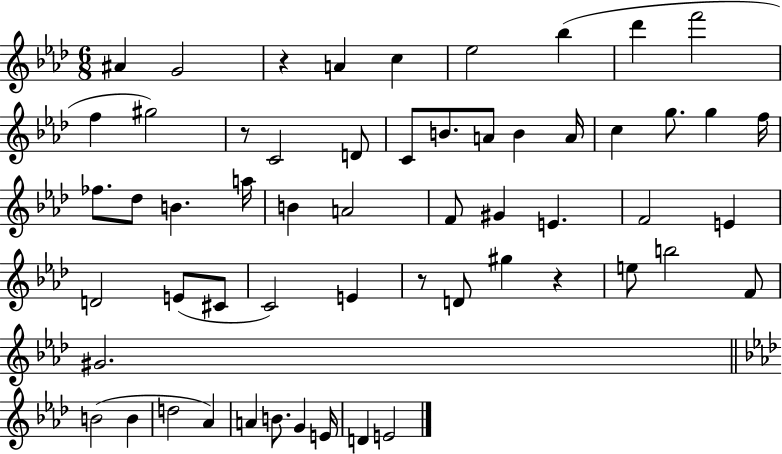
X:1
T:
M:6/8
L:1/8
K:Ab
^A2 G4 | z2 =A2 c2 | e4 (b2 | d'2 f'4 |
f2 ^g4) | z C4 =D | C =B3/2 =A =B2 =A/2 | c2 g3/2 g2 f/2 |
_f3/2 d =B3 =a/2 | =B2 =A4 | F ^G2 =E3 | F4 =E2 |
=D4 (=E ^C | C4) =E2 | z =D ^g2 z2 | =e =b4 F |
^G6 ||
K:Fm
(=B4 =B2 | =d4 A2) | =A2 =B3/2 G2 =E/2 | =D2 =E4 |]